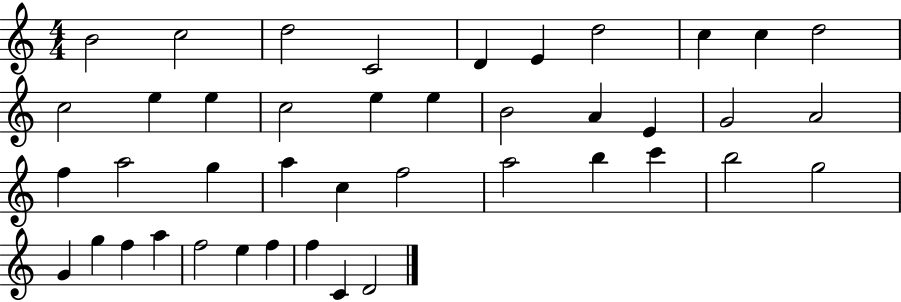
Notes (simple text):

B4/h C5/h D5/h C4/h D4/q E4/q D5/h C5/q C5/q D5/h C5/h E5/q E5/q C5/h E5/q E5/q B4/h A4/q E4/q G4/h A4/h F5/q A5/h G5/q A5/q C5/q F5/h A5/h B5/q C6/q B5/h G5/h G4/q G5/q F5/q A5/q F5/h E5/q F5/q F5/q C4/q D4/h